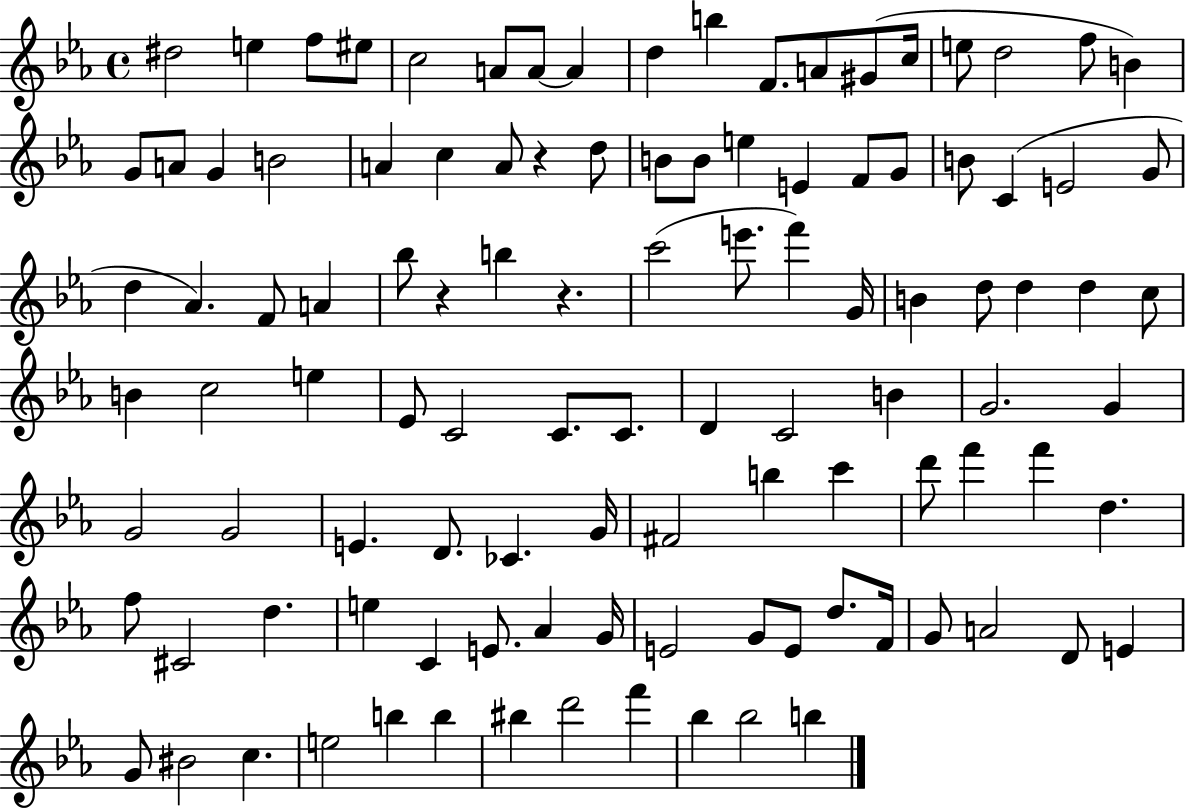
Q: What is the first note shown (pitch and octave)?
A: D#5